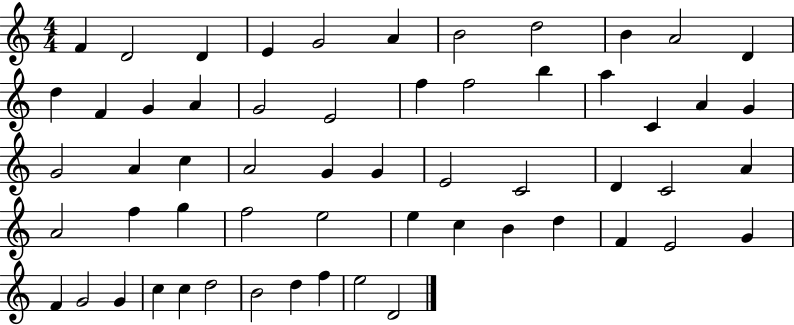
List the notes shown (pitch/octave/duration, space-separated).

F4/q D4/h D4/q E4/q G4/h A4/q B4/h D5/h B4/q A4/h D4/q D5/q F4/q G4/q A4/q G4/h E4/h F5/q F5/h B5/q A5/q C4/q A4/q G4/q G4/h A4/q C5/q A4/h G4/q G4/q E4/h C4/h D4/q C4/h A4/q A4/h F5/q G5/q F5/h E5/h E5/q C5/q B4/q D5/q F4/q E4/h G4/q F4/q G4/h G4/q C5/q C5/q D5/h B4/h D5/q F5/q E5/h D4/h